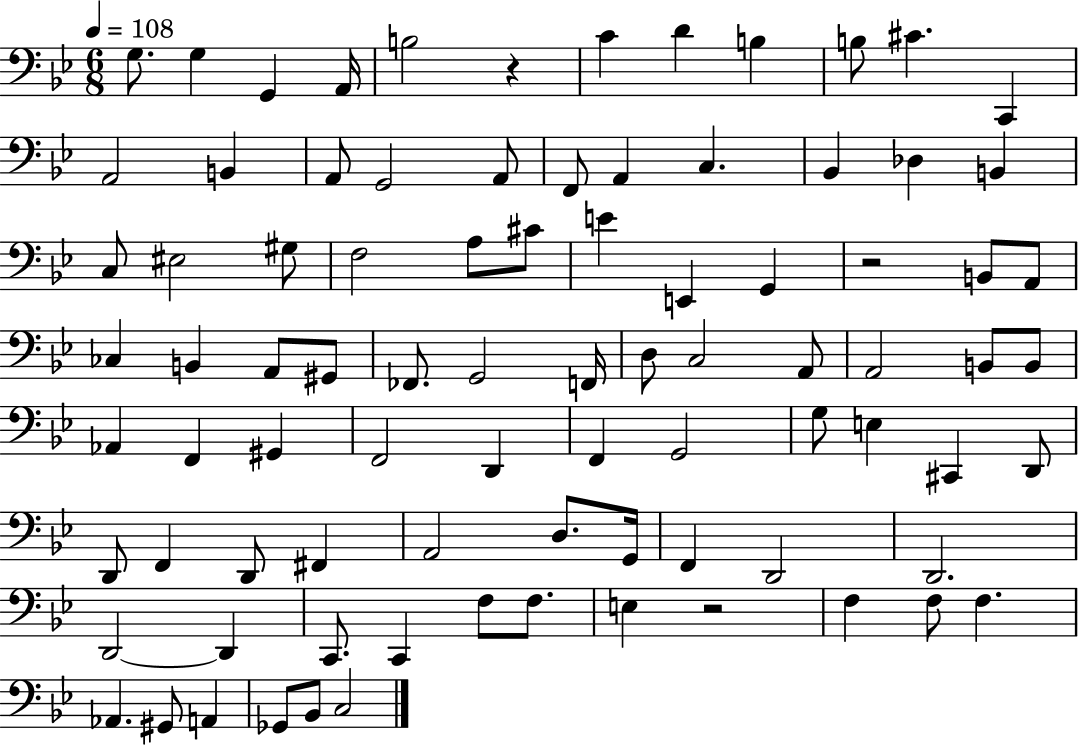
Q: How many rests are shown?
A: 3